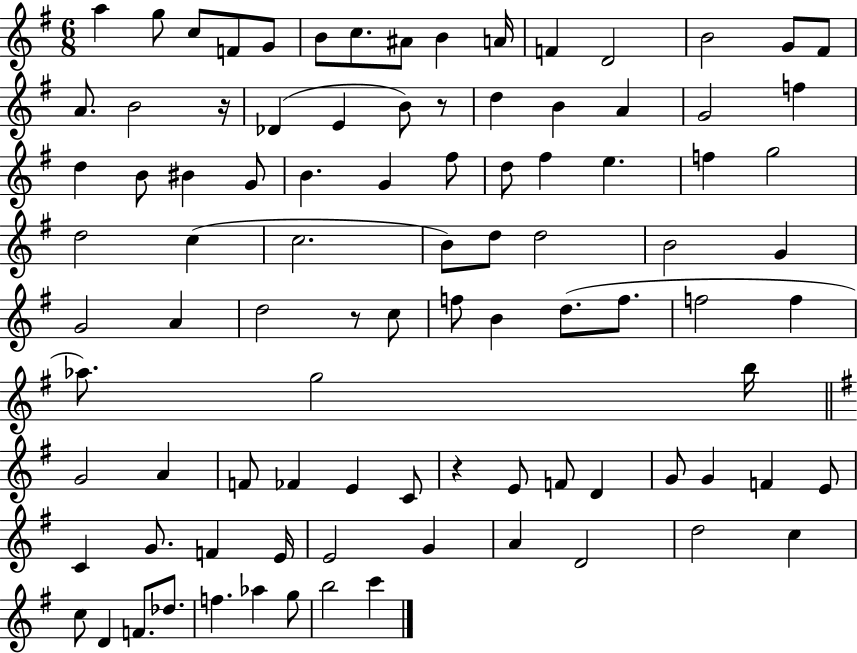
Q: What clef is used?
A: treble